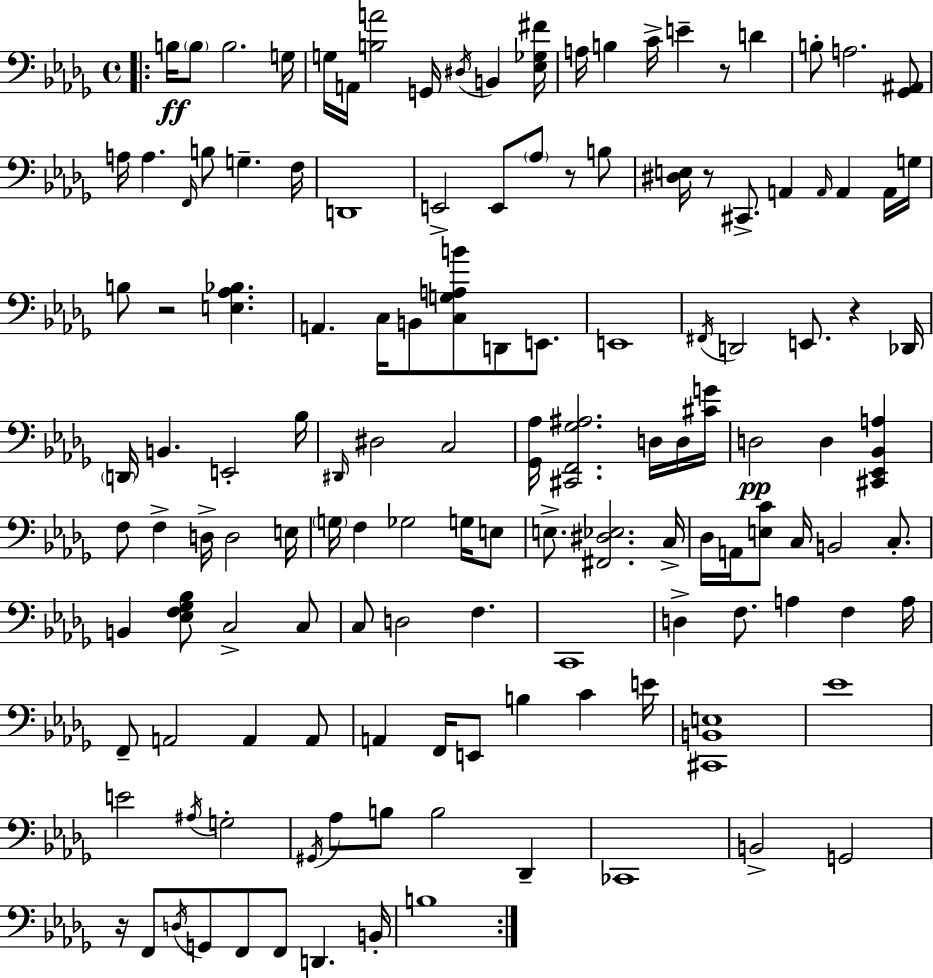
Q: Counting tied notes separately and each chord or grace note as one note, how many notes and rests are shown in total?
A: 134